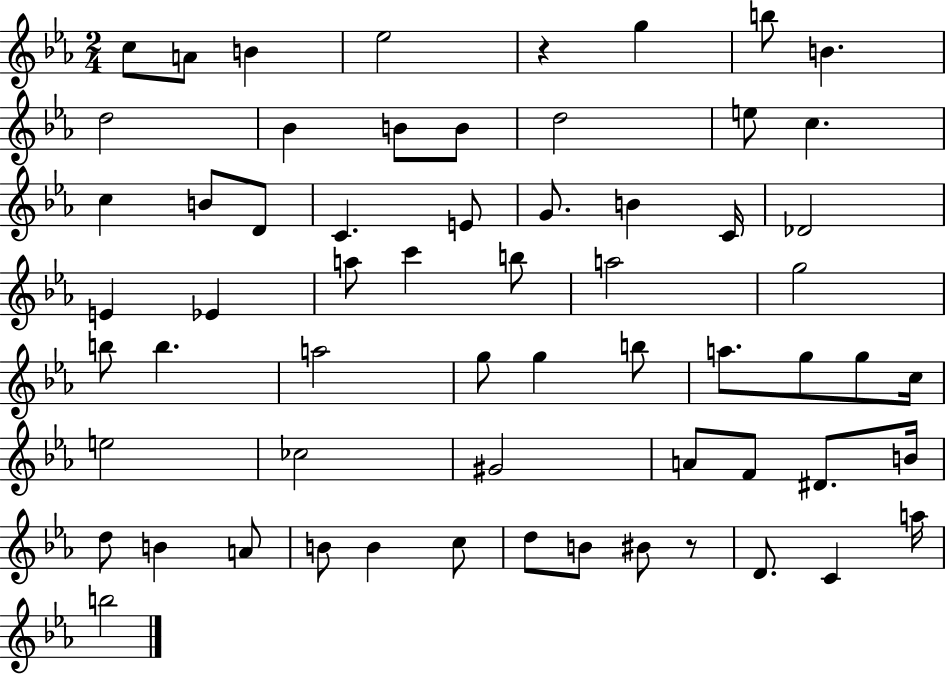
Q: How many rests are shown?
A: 2